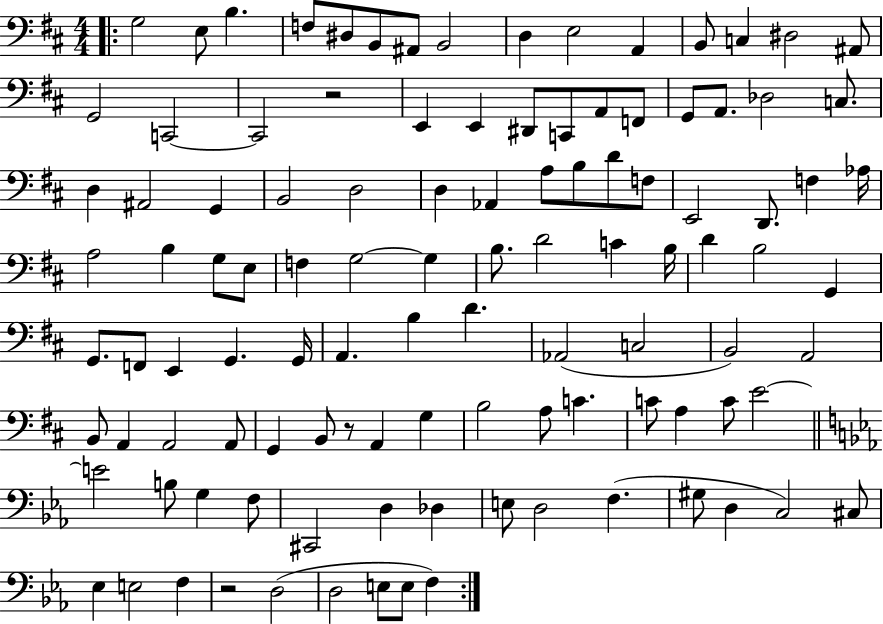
G3/h E3/e B3/q. F3/e D#3/e B2/e A#2/e B2/h D3/q E3/h A2/q B2/e C3/q D#3/h A#2/e G2/h C2/h C2/h R/h E2/q E2/q D#2/e C2/e A2/e F2/e G2/e A2/e. Db3/h C3/e. D3/q A#2/h G2/q B2/h D3/h D3/q Ab2/q A3/e B3/e D4/e F3/e E2/h D2/e. F3/q Ab3/s A3/h B3/q G3/e E3/e F3/q G3/h G3/q B3/e. D4/h C4/q B3/s D4/q B3/h G2/q G2/e. F2/e E2/q G2/q. G2/s A2/q. B3/q D4/q. Ab2/h C3/h B2/h A2/h B2/e A2/q A2/h A2/e G2/q B2/e R/e A2/q G3/q B3/h A3/e C4/q. C4/e A3/q C4/e E4/h E4/h B3/e G3/q F3/e C#2/h D3/q Db3/q E3/e D3/h F3/q. G#3/e D3/q C3/h C#3/e Eb3/q E3/h F3/q R/h D3/h D3/h E3/e E3/e F3/q